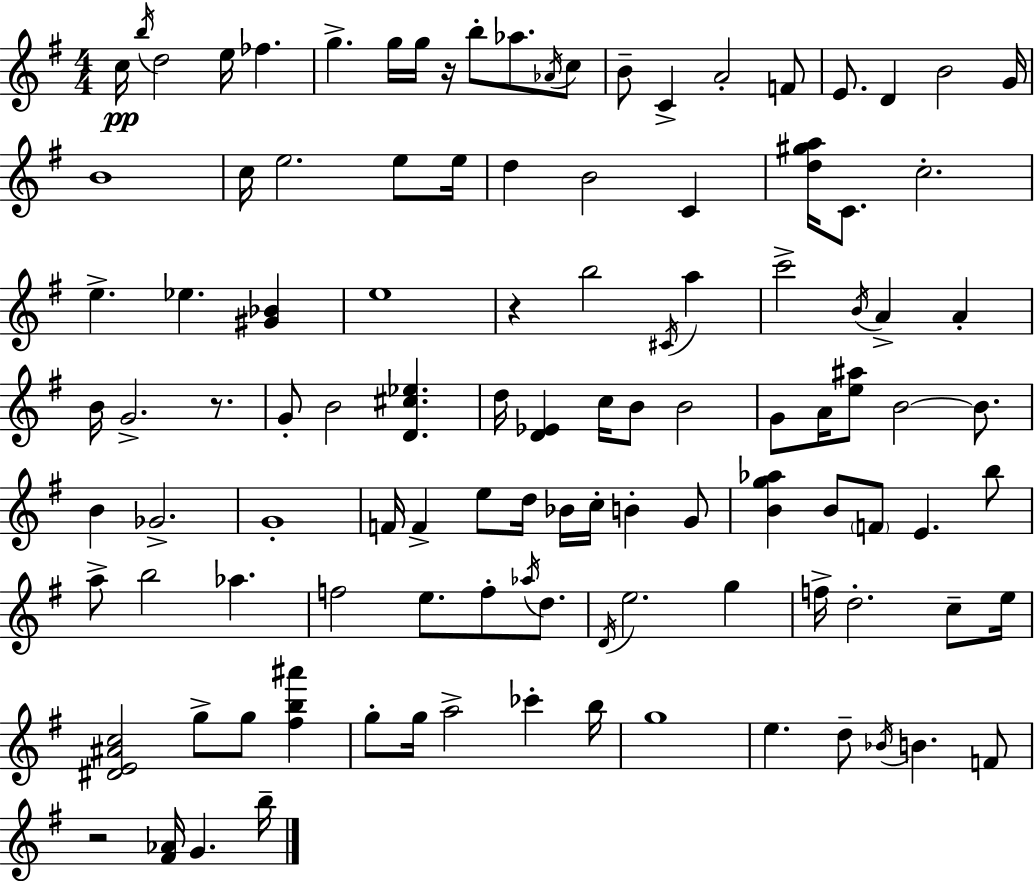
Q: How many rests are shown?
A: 4